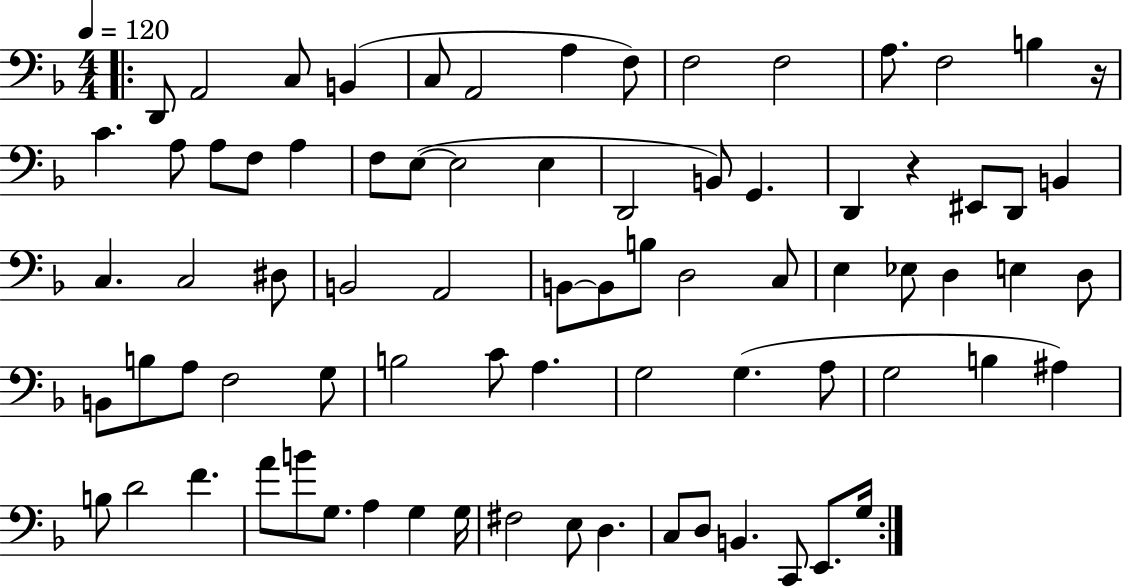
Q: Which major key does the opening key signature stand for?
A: F major